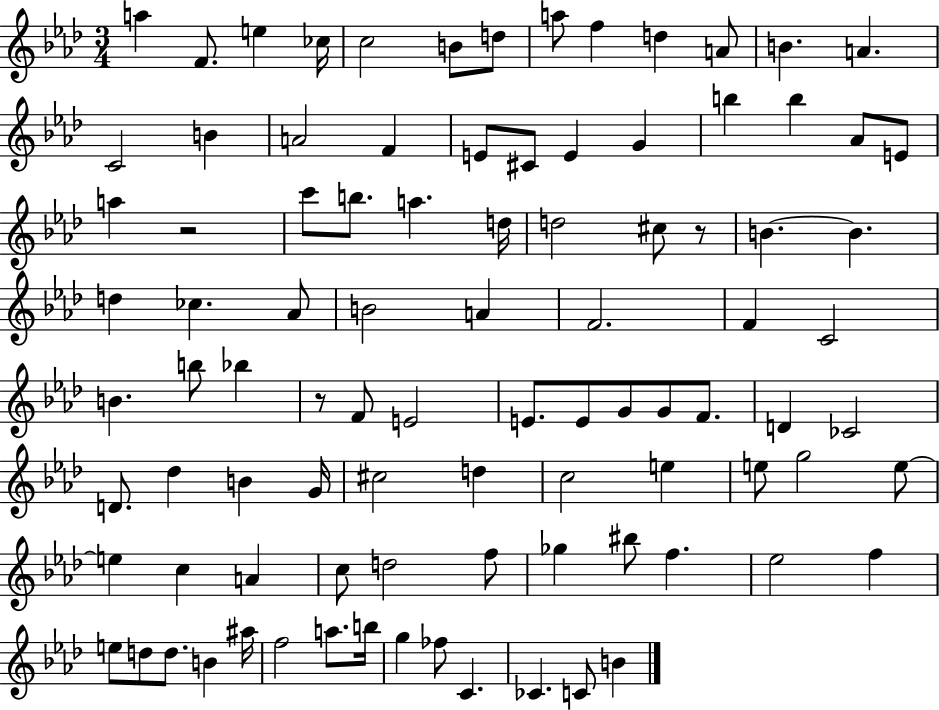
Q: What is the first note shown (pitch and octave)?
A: A5